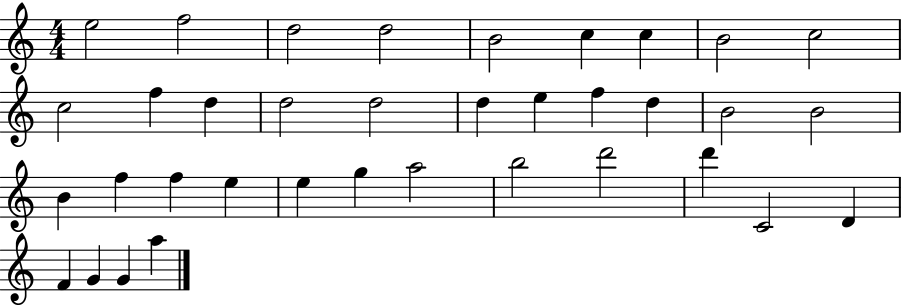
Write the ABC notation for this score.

X:1
T:
M:4/4
L:1/8
K:C
e4 f4 | d4 d4 | B4 c2 c2 | B4 c4 |
c4 f2 d2 | d4 d4 | d2 e2 f2 d2 | B4 B4 |
B2 f2 f2 e2 | e2 g2 a4 | b4 d'4 | d'2 C4 D2 |
F2 G2 G2 a2 |]